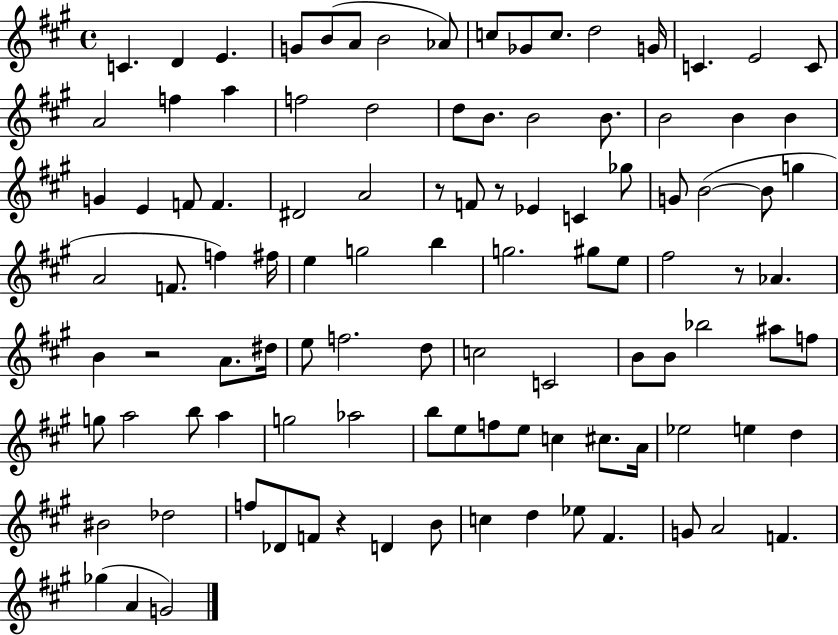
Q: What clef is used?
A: treble